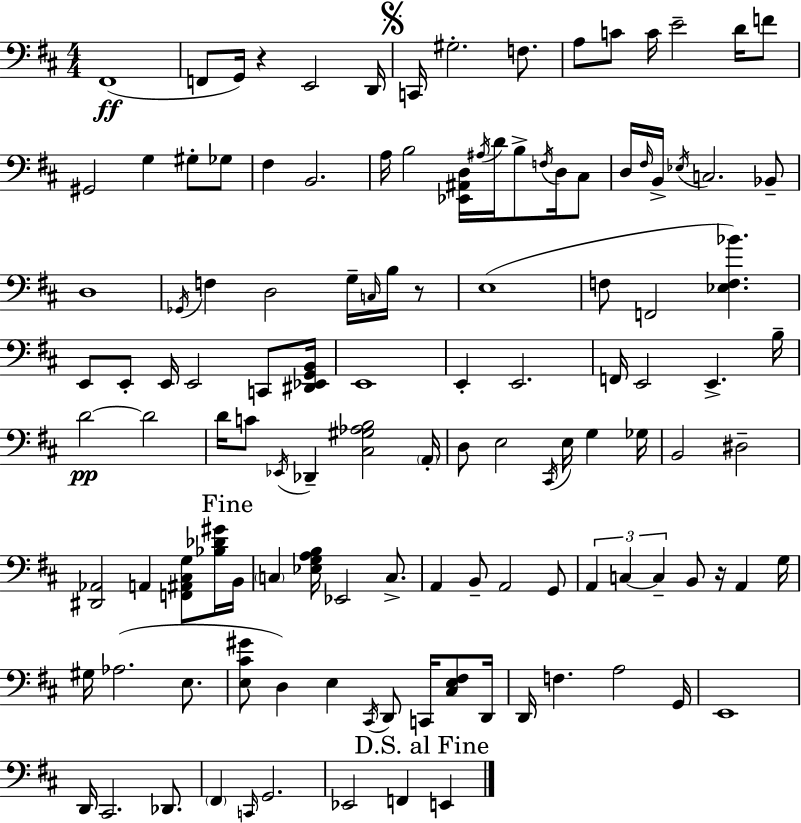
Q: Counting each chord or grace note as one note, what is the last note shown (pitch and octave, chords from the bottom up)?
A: E2